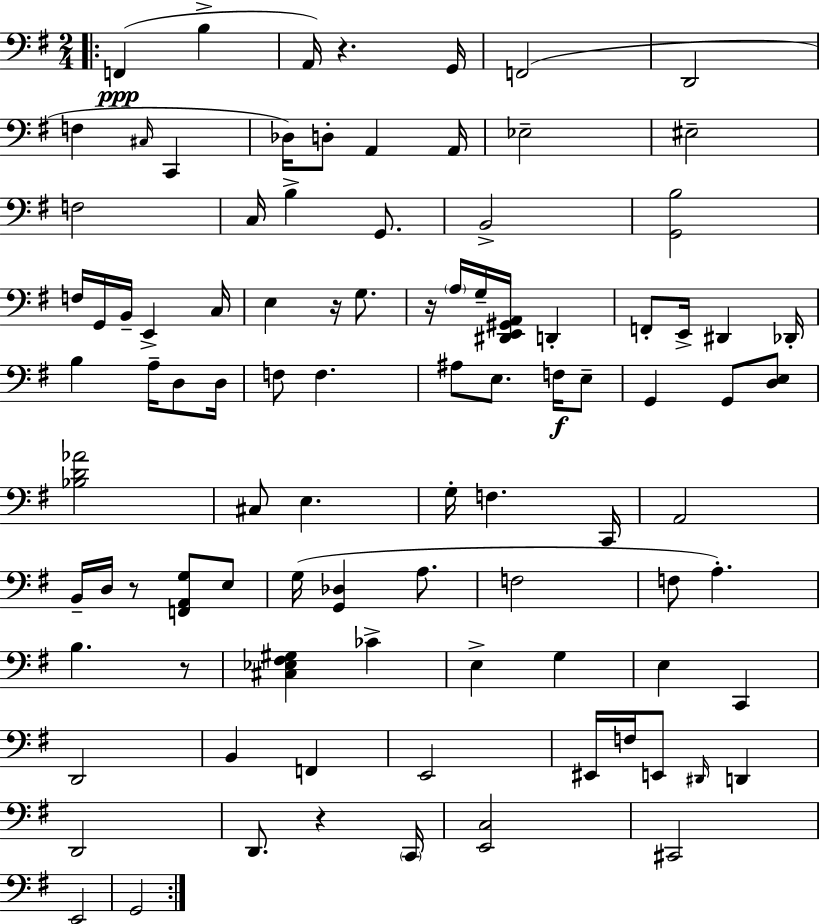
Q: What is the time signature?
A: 2/4